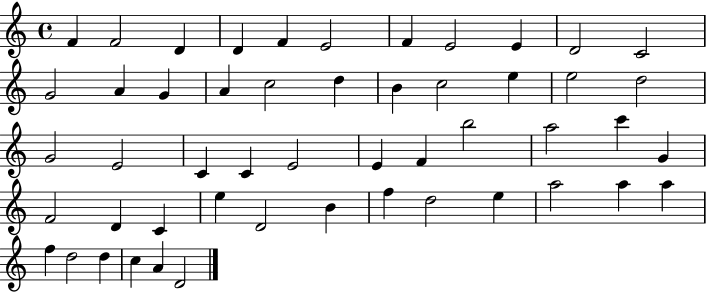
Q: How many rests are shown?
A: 0